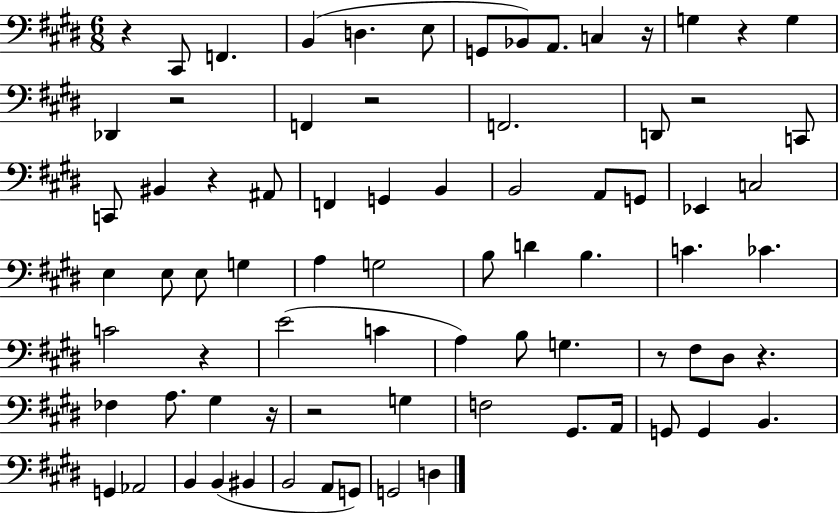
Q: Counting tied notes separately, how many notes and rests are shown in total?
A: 78